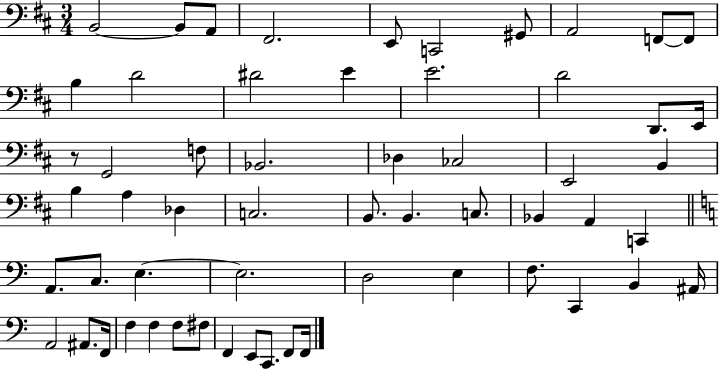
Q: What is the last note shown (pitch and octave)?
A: F2